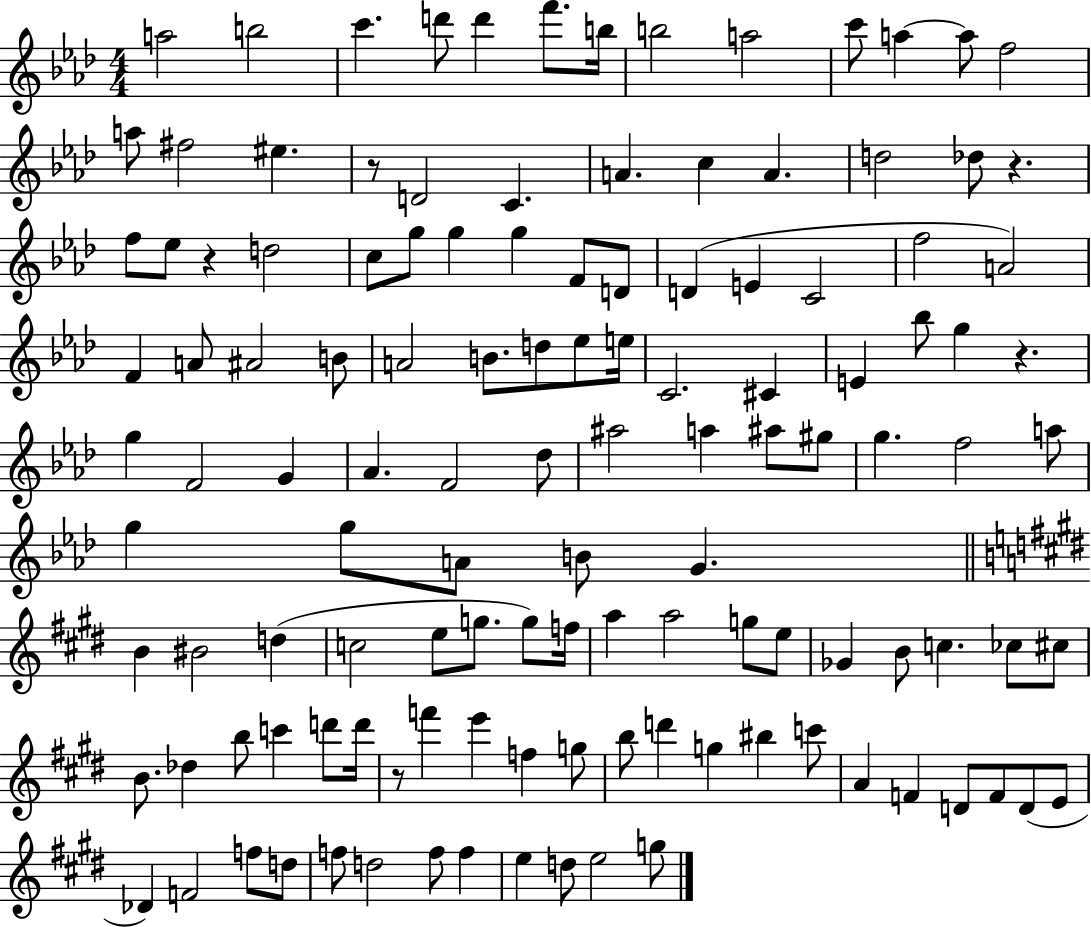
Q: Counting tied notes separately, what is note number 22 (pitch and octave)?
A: D5